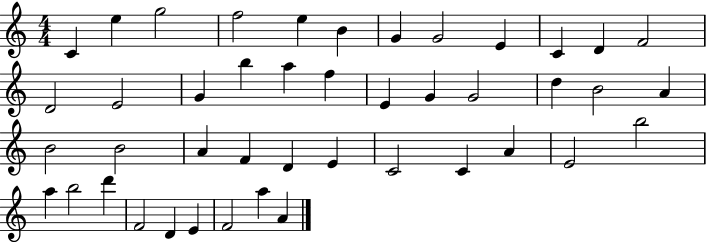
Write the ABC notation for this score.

X:1
T:
M:4/4
L:1/8
K:C
C2 e2 g4 | f4 e2 B2 | G2 G4 E2 | C2 D2 F4 |
D4 E4 | G2 b2 a2 f2 | E2 G2 G4 | d2 B4 A2 |
B4 B4 | A2 F2 D2 E2 | C4 C2 A2 | E4 b4 |
a2 b4 d'2 | F4 D2 E2 | F4 a2 A2 |]